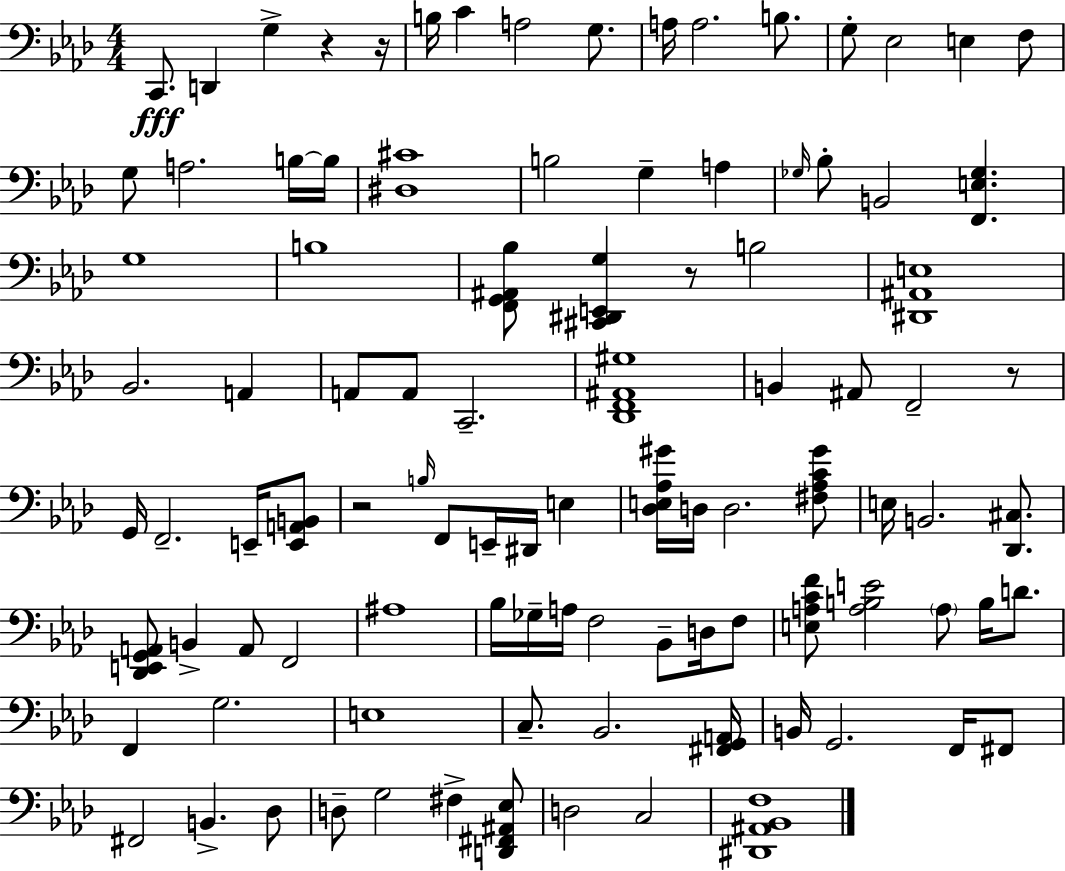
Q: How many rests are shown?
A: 5